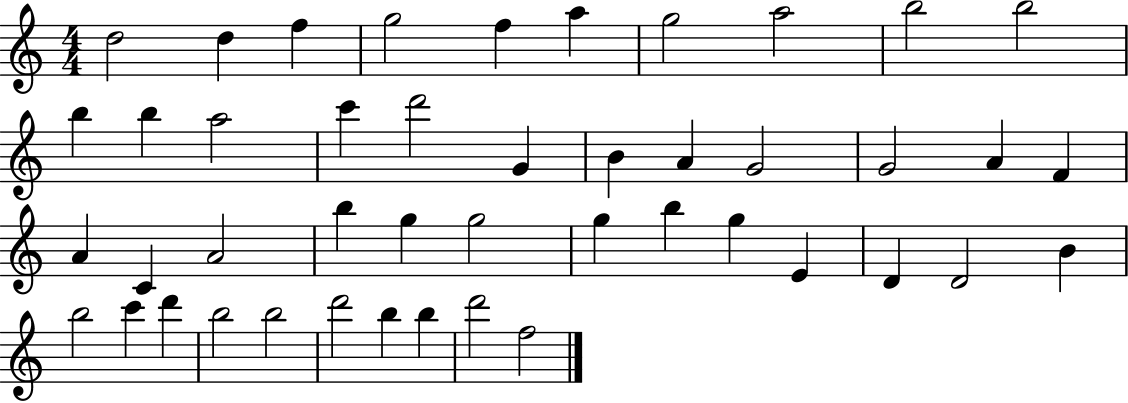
X:1
T:
M:4/4
L:1/8
K:C
d4 d2 f2 | g4 f2 a2 | g4 a4 | b4 b4 |
b2 b2 a4 | c'2 d'4 G2 | B2 A2 G4 | G4 A2 F2 |
A2 C2 A4 | b2 g2 g4 | g2 b2 g2 E2 | D2 D4 B2 |
b4 c'2 d'2 | b4 b4 | d'4 b2 b2 | d'4 f4 |]